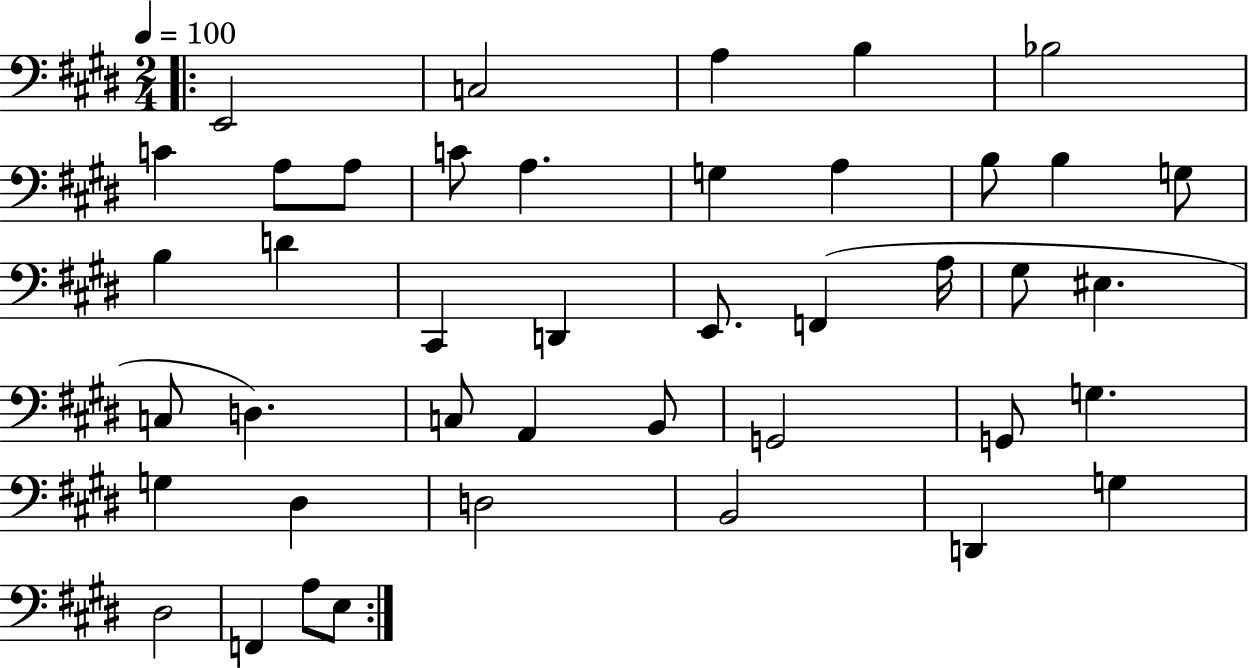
{
  \clef bass
  \numericTimeSignature
  \time 2/4
  \key e \major
  \tempo 4 = 100
  \repeat volta 2 { \bar ".|:" e,2 | c2 | a4 b4 | bes2 | \break c'4 a8 a8 | c'8 a4. | g4 a4 | b8 b4 g8 | \break b4 d'4 | cis,4 d,4 | e,8. f,4( a16 | gis8 eis4. | \break c8 d4.) | c8 a,4 b,8 | g,2 | g,8 g4. | \break g4 dis4 | d2 | b,2 | d,4 g4 | \break dis2 | f,4 a8 e8 | }
}